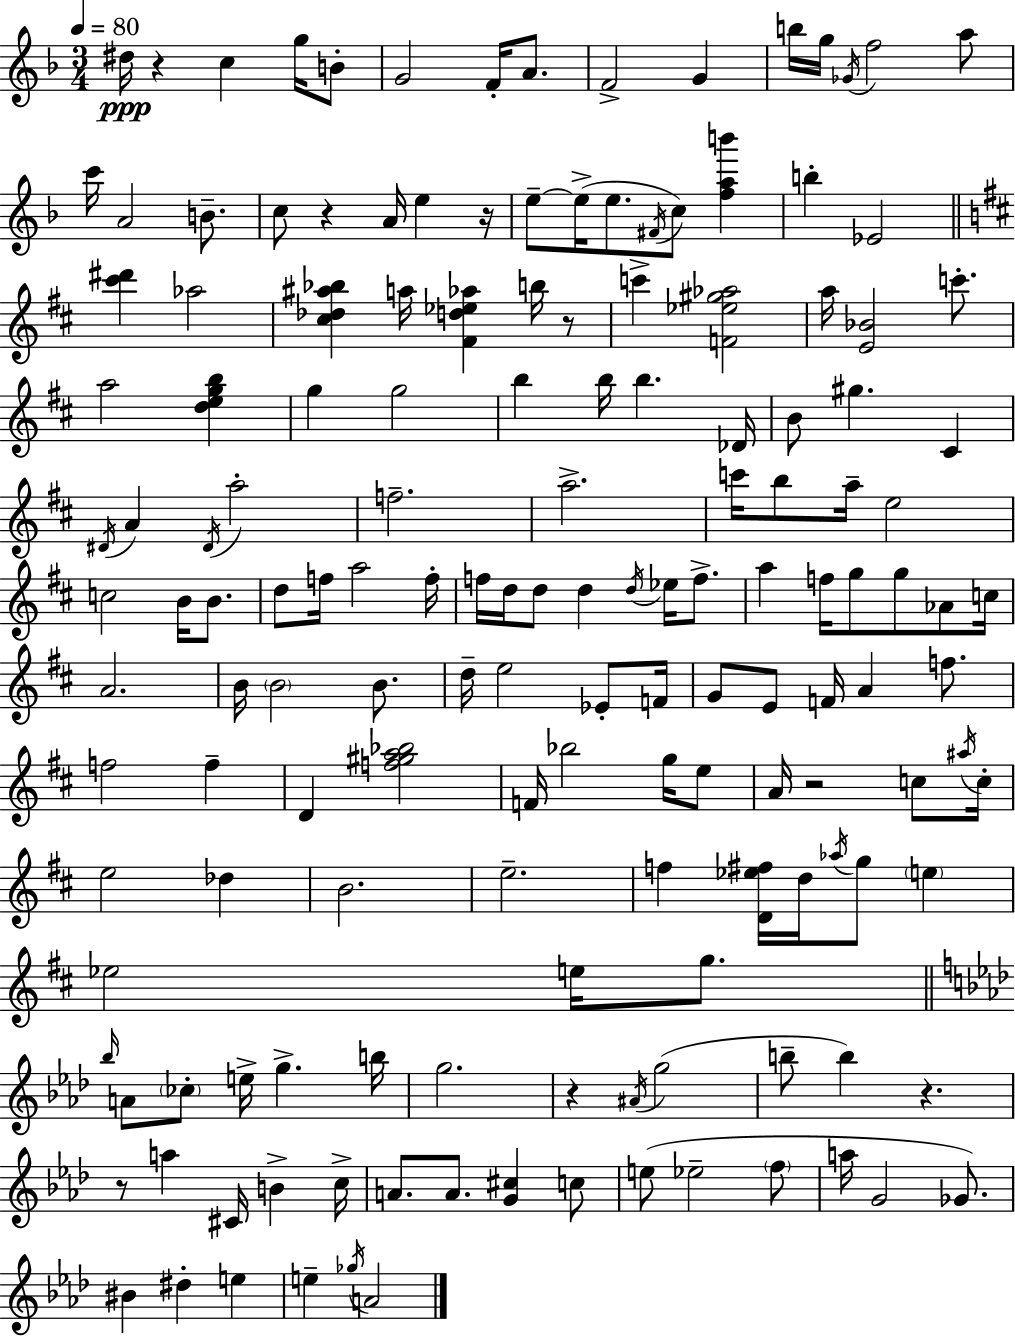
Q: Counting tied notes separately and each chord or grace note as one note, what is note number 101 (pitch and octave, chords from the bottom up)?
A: E5